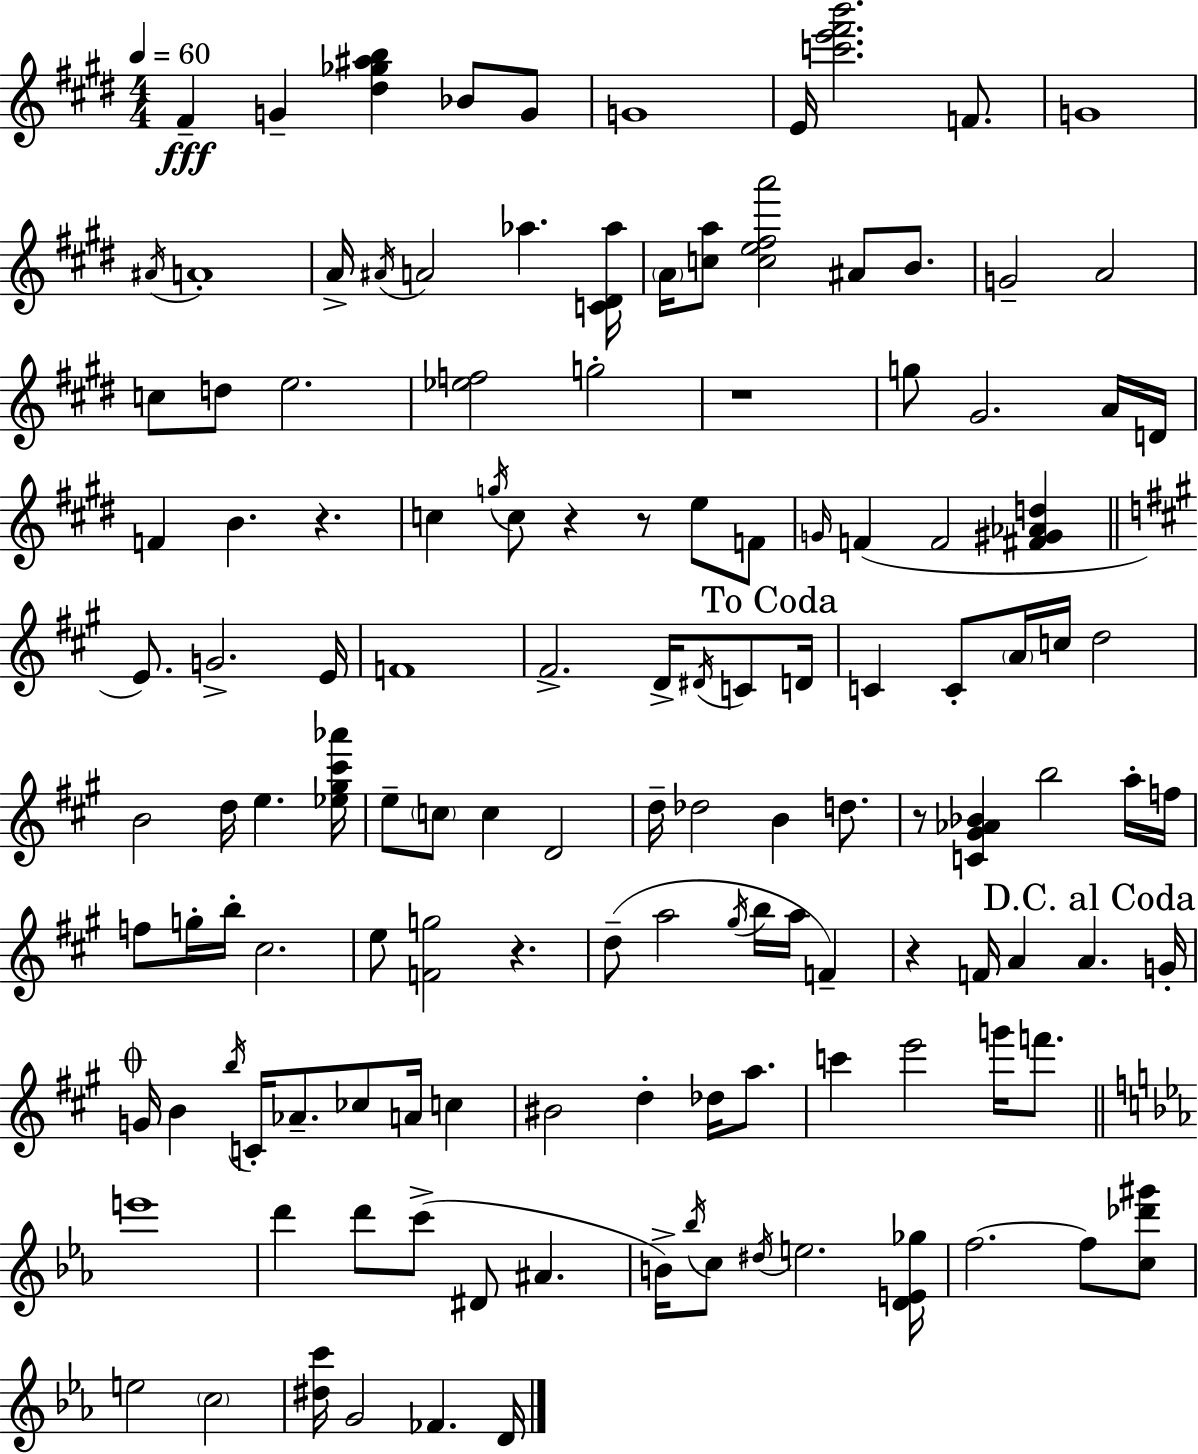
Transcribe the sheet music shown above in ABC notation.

X:1
T:
M:4/4
L:1/8
Q:1/4=60
K:E
!fff!!tenuto!F2 !tenuto!=G2 [d_g^ab]2 _B =G | =G8 | E/2 [=c'e'f'b']6 =F3/2 | =G8 |
{/^A/2} .=A8 | !accent!A/2 {/^A/2} =A4 _a3 [=CD_a]/2 | A/2 [=ca] [=cefa']4 ^A B3/2 | !tenuto!=G4 A4 |
=c =d e6 | [_e=f]4 .=g4 | z8 | =g ^G6 A/2 =D/2 |
=F2 B3 z3 | =c2 {/=g/2} =c z2 z e =F | {=G/2} (=F2 =F4 [^F^G_A=d]2 ||
K:A
E3/2) !accent!=G6 E/2 | =F8 | !accent!F6 !accent!D/2 {/^D/2} =C =D/2 "^To Coda"| =C2 .=C A/2 =c/2 d4 |
B4 d/2 e3 [_egc'_a']/2 | !tenuto!e =c =c2 D4 | !tenuto!d/2 _d4 B2 =d3/2 | z [=CG_A_B]2 =b4 .=a/2 =f/2 |
=f .=g/2 .b/2 c6 | e [=F=g]4 z3 | (!tenuto!d a4 {/g/2} b/2 a/2 !tenuto!=F2) | z2 =F/2 A2 A3 .=G/2 "^D.C. al Coda"|
!coda!=G/2 B2 {/b/2} .=C/2 !tenuto!_A3/2 _c =A/2 =c2 | ^B4 .d2 _d/2 a3/2 | =c'2 e'4 =g'/2 =f'3/2 ||
K:Cm
=e'8 | d'2 d' (!accent!c' ^D ^A3 | !accent!=B/2) {/_b/2} c {/^d/2} =e6 [=D=E_g]/2 | f6- f [c_d'^g'] |
=e4 c4 | [^dc']/2 G4 _F3 =D/2 |]